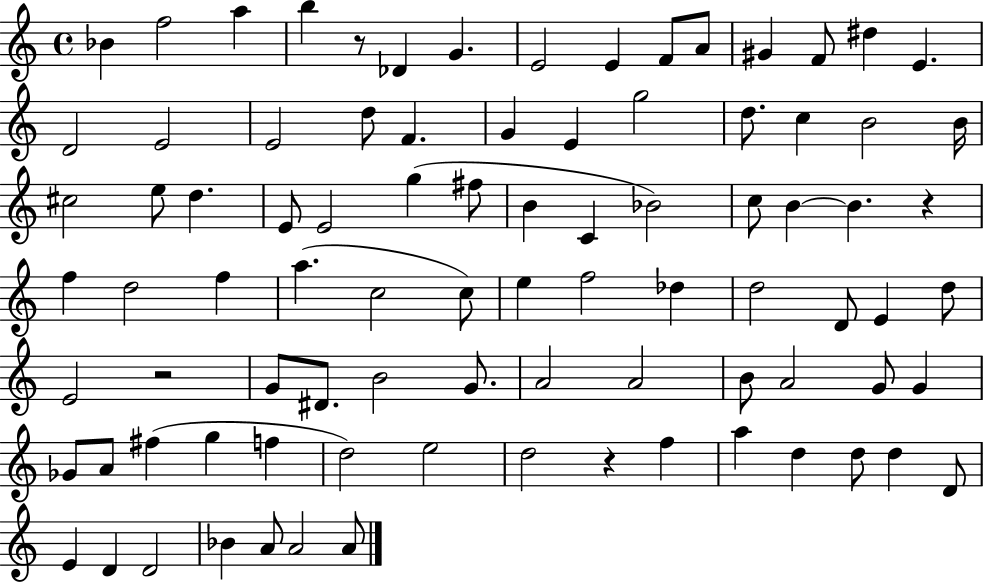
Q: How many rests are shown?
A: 4